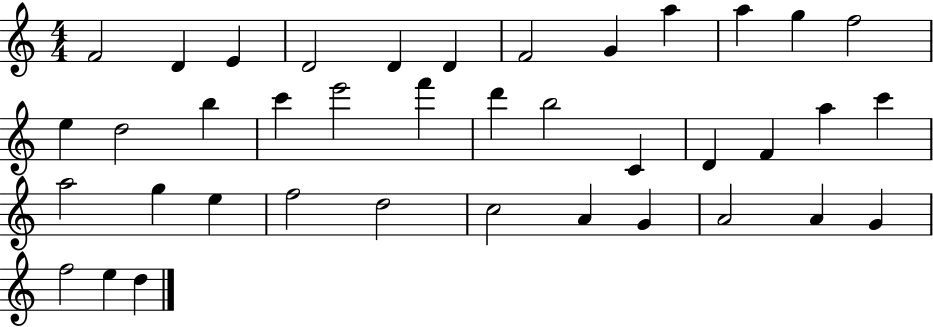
{
  \clef treble
  \numericTimeSignature
  \time 4/4
  \key c \major
  f'2 d'4 e'4 | d'2 d'4 d'4 | f'2 g'4 a''4 | a''4 g''4 f''2 | \break e''4 d''2 b''4 | c'''4 e'''2 f'''4 | d'''4 b''2 c'4 | d'4 f'4 a''4 c'''4 | \break a''2 g''4 e''4 | f''2 d''2 | c''2 a'4 g'4 | a'2 a'4 g'4 | \break f''2 e''4 d''4 | \bar "|."
}